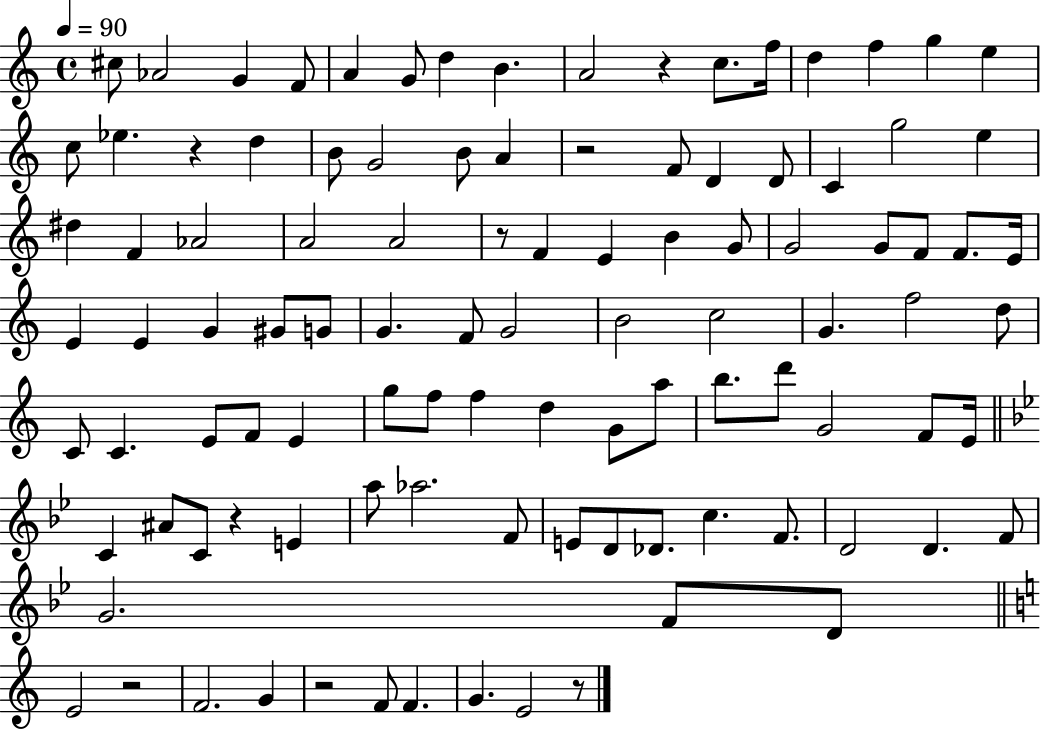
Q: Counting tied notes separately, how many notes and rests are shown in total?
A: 104